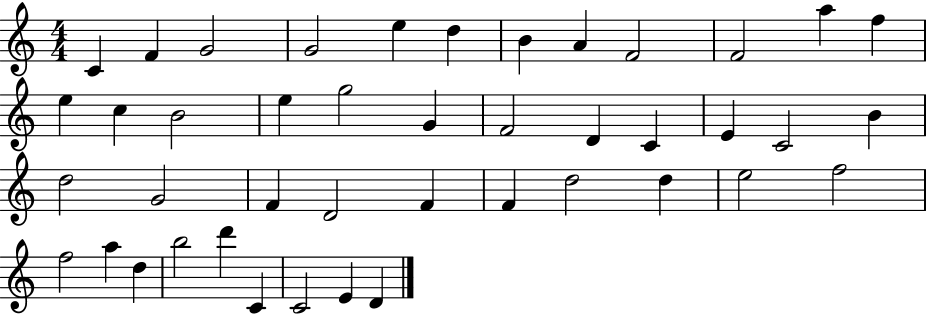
{
  \clef treble
  \numericTimeSignature
  \time 4/4
  \key c \major
  c'4 f'4 g'2 | g'2 e''4 d''4 | b'4 a'4 f'2 | f'2 a''4 f''4 | \break e''4 c''4 b'2 | e''4 g''2 g'4 | f'2 d'4 c'4 | e'4 c'2 b'4 | \break d''2 g'2 | f'4 d'2 f'4 | f'4 d''2 d''4 | e''2 f''2 | \break f''2 a''4 d''4 | b''2 d'''4 c'4 | c'2 e'4 d'4 | \bar "|."
}